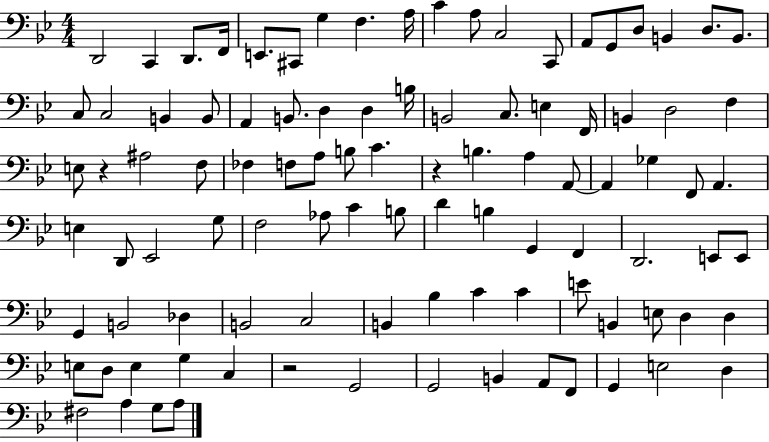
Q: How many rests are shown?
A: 3